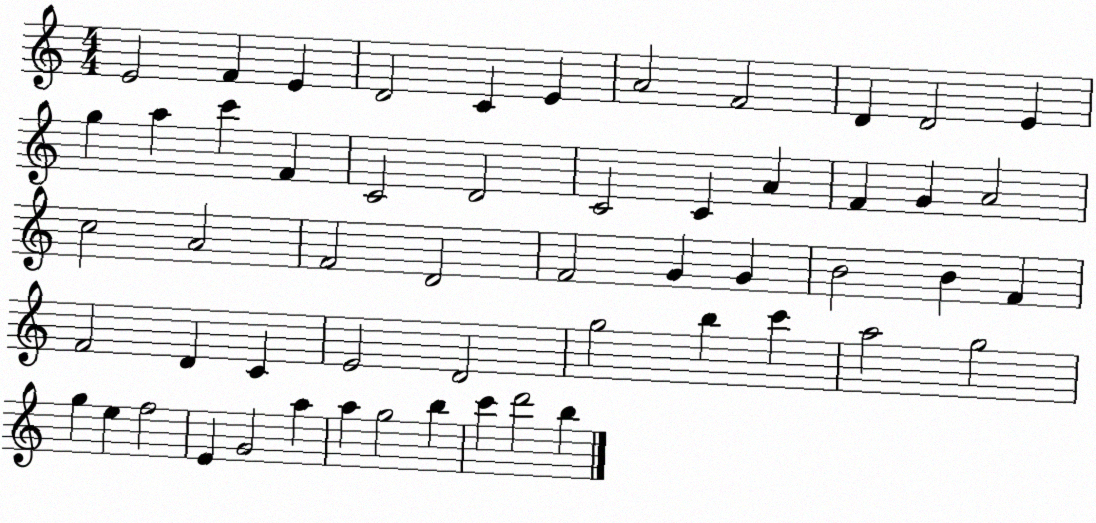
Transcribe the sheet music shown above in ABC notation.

X:1
T:
M:4/4
L:1/8
K:C
E4 F2 E2 | D4 C2 E2 | A4 F4 | D2 D4 E2 |
g2 a2 c'2 F2 | C4 D4 | C4 C2 A2 | F2 G2 A4 |
c4 A4 | F4 D4 | F4 G2 G2 | B4 B2 F2 |
F4 D2 C2 | E4 D4 | g4 b2 c'2 | a4 g4 |
g2 e2 f4 | E2 G4 a2 | a2 g4 b2 | c'2 d'4 b2 |]